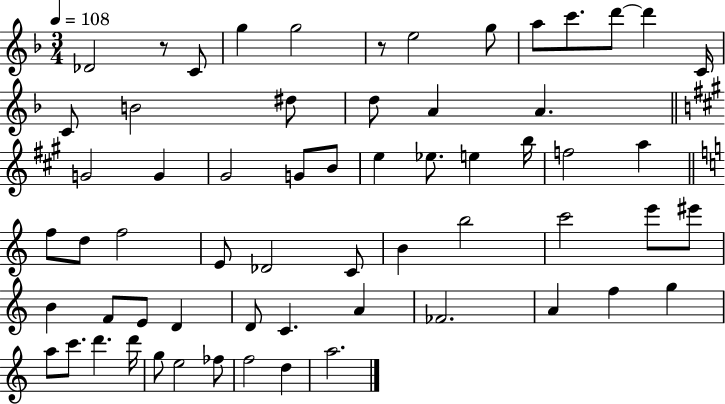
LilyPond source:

{
  \clef treble
  \numericTimeSignature
  \time 3/4
  \key f \major
  \tempo 4 = 108
  des'2 r8 c'8 | g''4 g''2 | r8 e''2 g''8 | a''8 c'''8. d'''8~ d'''4 c'16 | \break c'8 b'2 dis''8 | d''8 a'4 a'4. | \bar "||" \break \key a \major g'2 g'4 | gis'2 g'8 b'8 | e''4 ees''8. e''4 b''16 | f''2 a''4 | \break \bar "||" \break \key c \major f''8 d''8 f''2 | e'8 des'2 c'8 | b'4 b''2 | c'''2 e'''8 eis'''8 | \break b'4 f'8 e'8 d'4 | d'8 c'4. a'4 | fes'2. | a'4 f''4 g''4 | \break a''8 c'''8. d'''4. d'''16 | g''8 e''2 fes''8 | f''2 d''4 | a''2. | \break \bar "|."
}